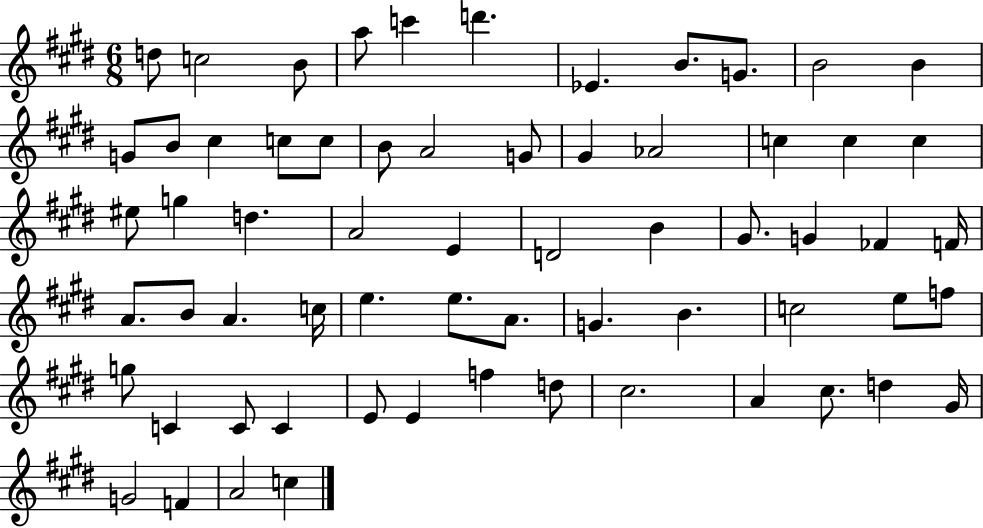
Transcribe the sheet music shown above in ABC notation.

X:1
T:
M:6/8
L:1/8
K:E
=d =c4 B | a =c'2 =d'3 | _E3 B3/2 =G3/2 | B4 B2 |
=G B c2 =c =c | B A4 =G | G2 _A4 | =c2 =c2 =c2 |
^e =g2 =d3 | A4 E2 | =D4 B2 | G3/2 =G2 _F2 =F/2 |
A3/2 B A3 =c/2 | e3 e3/2 A3/2 | =G3 B3 | =c4 e =f |
=g =C2 =C =C2 | E E2 =f2 =d | c6 | A2 c3/2 =d2 G/2 |
=G4 =F2 | A4 =c2 |]